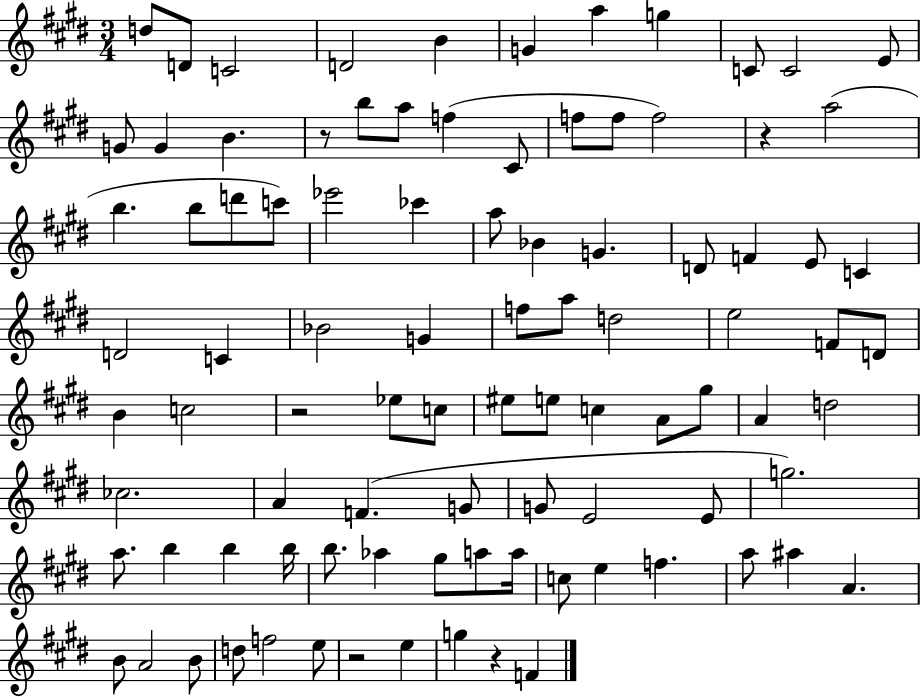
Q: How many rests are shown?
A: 5